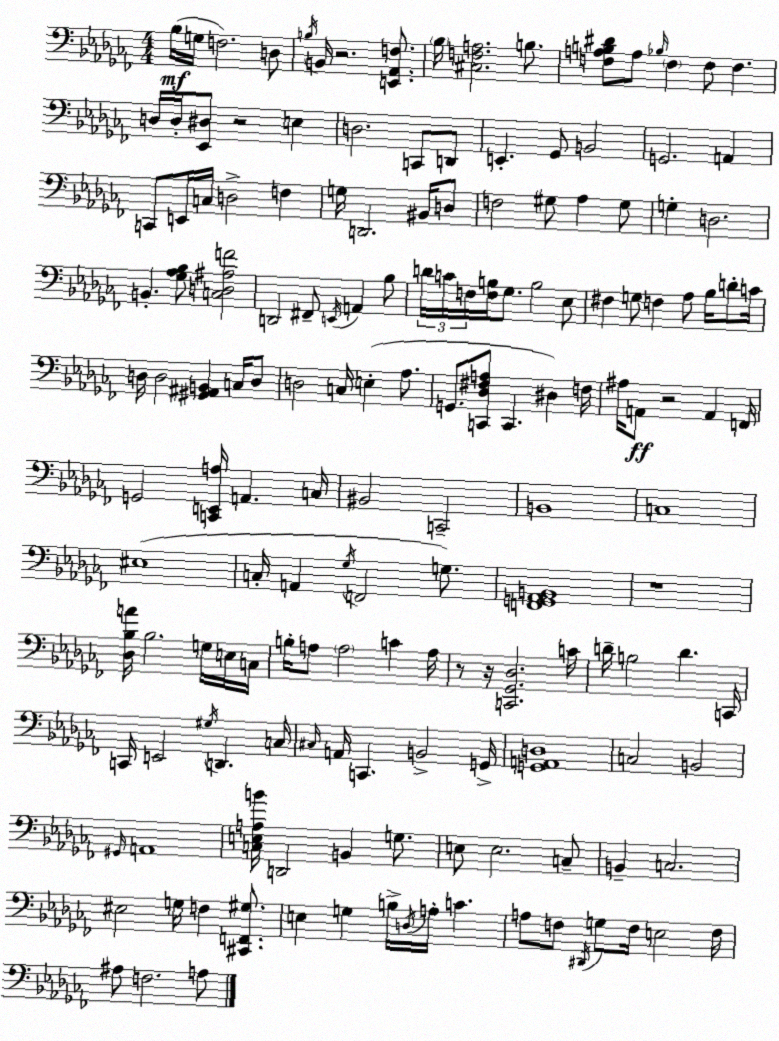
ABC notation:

X:1
T:
M:4/4
L:1/8
K:Abm clef=bass
(!mf!B,/2 =G,/2 =F,6) =D, | {/=B,/2} =B,,/2 z6 [=E,,A,,=F,]3/2 | B,/2 [^C,=F,=A,]6 =B,3/2 | [=F,=A,=B,^D] =A, {_B,/2} =F,2 =F, =F,3 |
=D,/2 .=D,/2 [E,,^D,] z4 =E,2 | =D,6 =C,, =D,, | .=E,,3 G,, =B,,4 | =G,,6 =A,,2 |
=C,, =E,,/2 =C,/2 !accent!=D,4 =F,2 | =G,/2 =D,,6 ^B,,/2 =D, | =F,4 ^G, A,2 ^G, | .=G,2 =D,6 |
.=B,,3 [G,A,_B,] [=C,=D,^A,=F]4 | =D,,4 !tenuto!^F,, {/=E,,/2} =A,,2 B, | (3=D/2 =C/2 =F,/2 [=F,=B,]/2 G,3/2 =B,4 E, | ^F,2 =G, =F,2 A, B,/2 .=D =C/2 |
=D,/2 =D,4 [^G,,^A,,=B,,]2 =C,/2 =D, | =D,4 =C,/2 (.=E,2 A,3/2 | =G,,3/2 [=C,,D,^F,=A,] =C,,3 ^D,2) =F,/2 | ^A,/2 !ff!=A,, z4 =A,,2 =F,,/2 |
=G,,4 [=C,,=E,,=A,]/2 =A,,3 =C,/2 | ^B,,4 !tenuto!=C,,4 | =B,,8 | =C,8 |
(^E,8 | .=C,/2 =A,,2 {/G,/2} =F,,4 =G,3/2) | [=F,,=G,,A,,=B,,]8 | z8 |
[D,B,=A]/2 B,6 =G,/2 =E,/2 =C,/2 | .=B,/2 =A, =A,4 =C2 =A,/2 | z z/2 [=C,,G,,D,]6 =C/2 | !tenuto!=D/2 =B,4 =D3 =C,,/2 |
=C,,/2 =E,,4 {/^G,/2} =D,,3 =C,/2 | {^C,/2} =A,,/2 =C,,3 !accent!=B,,4 !accent!=G,,/2 | [=G,,=A,,=D,]8 | =C,4 =B,,4 |
{^G,,/2} =A,,8 | [=C,=E,=A,=B]/2 =D,,4 =B,,2 =G,3/2 | =E, =E,6 !tenuto!=C, | !tenuto!=B,,2 =C,6 |
^E,4 =G,/2 =F,2 [^C,,=F,,^G,]3/2 | =E,2 =G,2 !accent!=B,/2 {/=D,/2} .=A,/2 =C3 | =A, =F, {/^D,,/2} =G, =F,/2 =E,4 =F,/2 | ^A, =F,6 =A, |]